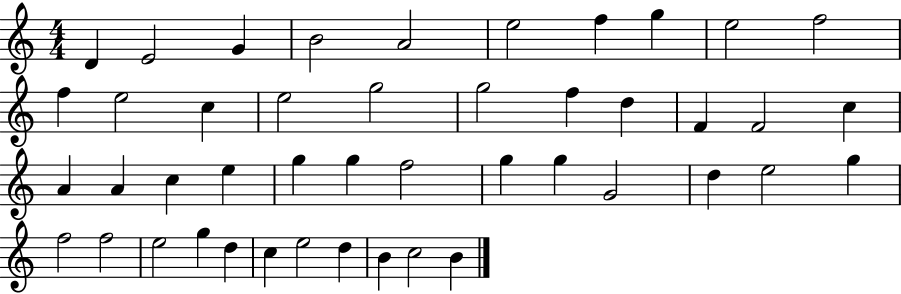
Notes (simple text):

D4/q E4/h G4/q B4/h A4/h E5/h F5/q G5/q E5/h F5/h F5/q E5/h C5/q E5/h G5/h G5/h F5/q D5/q F4/q F4/h C5/q A4/q A4/q C5/q E5/q G5/q G5/q F5/h G5/q G5/q G4/h D5/q E5/h G5/q F5/h F5/h E5/h G5/q D5/q C5/q E5/h D5/q B4/q C5/h B4/q